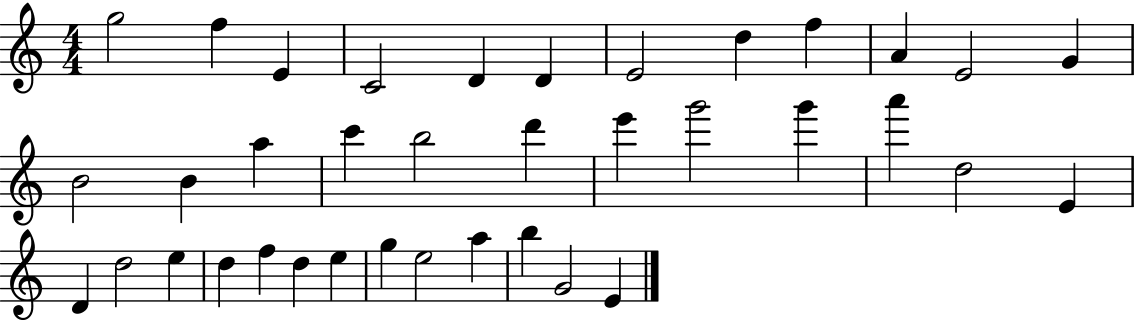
G5/h F5/q E4/q C4/h D4/q D4/q E4/h D5/q F5/q A4/q E4/h G4/q B4/h B4/q A5/q C6/q B5/h D6/q E6/q G6/h G6/q A6/q D5/h E4/q D4/q D5/h E5/q D5/q F5/q D5/q E5/q G5/q E5/h A5/q B5/q G4/h E4/q